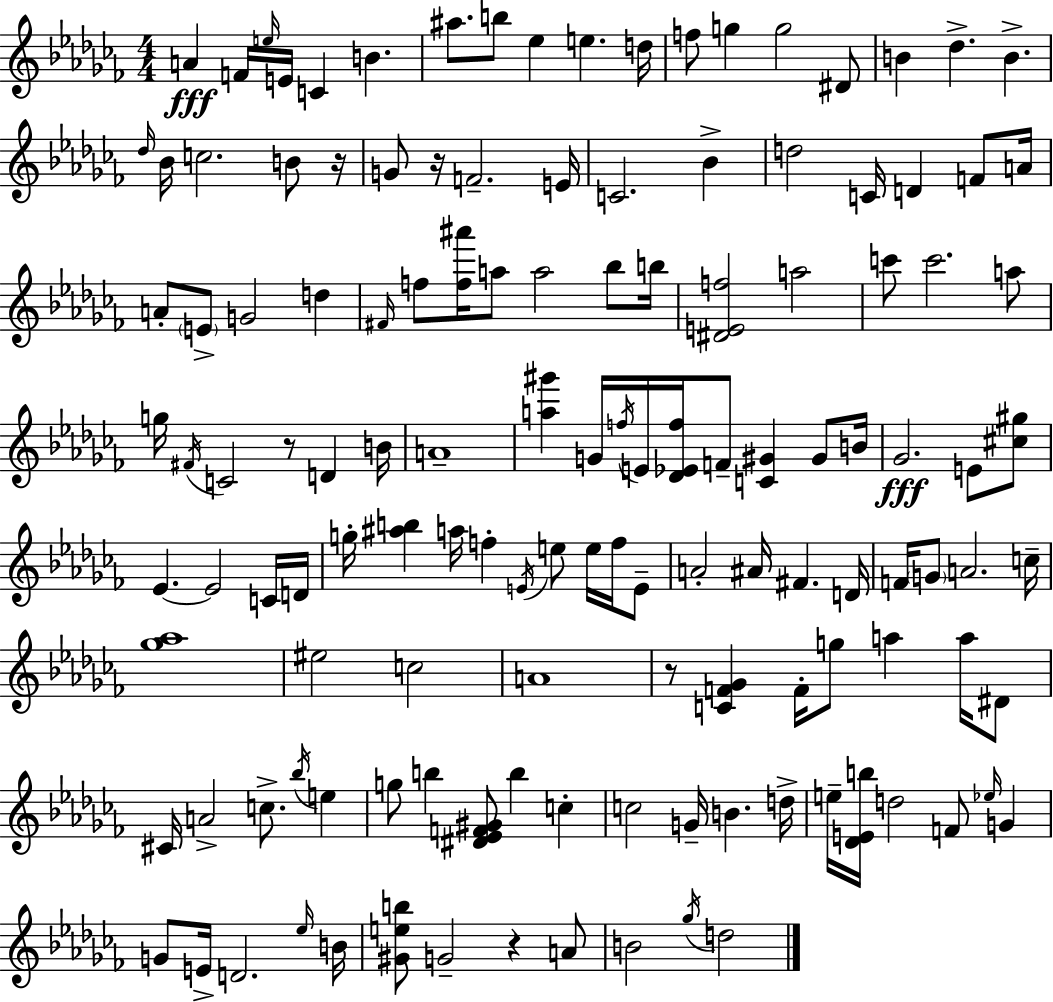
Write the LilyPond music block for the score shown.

{
  \clef treble
  \numericTimeSignature
  \time 4/4
  \key aes \minor
  a'4\fff f'16 \grace { e''16 } e'16 c'4 b'4. | ais''8. b''8 ees''4 e''4. d''16 | f''8 g''4 g''2 dis'8 | b'4 des''4.-> b'4.-> | \break \grace { des''16 } bes'16 c''2. b'8 r16 | g'8 r16 f'2.-- e'16 | c'2. bes'4-> | d''2 c'16 d'4 f'8 a'16 | \break a'8-. \parenthesize e'8-> g'2 d''4 | \grace { fis'16 } f''8 <f'' ais'''>16 a''8 a''2 bes''8 b''16 | <dis' e' f''>2 a''2 | c'''8 c'''2. a''8 | \break g''16 \acciaccatura { fis'16 } c'2 r8 d'4 b'16 | a'1-- | <a'' gis'''>4 g'16 \acciaccatura { f''16 } e'16 <des' ees' f''>16 f'8-- <c' gis'>4 gis'8 b'16 | ges'2.\fff e'8 <cis'' gis''>8 | \break ees'4.~ ees'2 c'16 d'16 | g''16-. <ais'' b''>4 a''16 f''4-. \acciaccatura { e'16 } e''8 e''16 f''16 e'8-- | a'2-. ais'16 fis'4. d'16 | f'16 \parenthesize g'8 a'2. c''16-- | \break <ges'' aes''>1 | eis''2 c''2 | a'1 | r8 <c' f' ges'>4 f'16-. g''8 a''4 a''16 dis'8 | \break cis'16 a'2-> c''8.-> \acciaccatura { bes''16 } e''4 | g''8 b''4 <dis' ees' f' gis'>8 b''4 c''4-. | c''2 g'16-- b'4. d''16-> | e''16-- <des' e' b''>16 d''2 f'8 \grace { ees''16 } g'4 | \break g'8 e'16-> d'2. \grace { ees''16 } b'16 | <gis' e'' b''>8 g'2-- r4 a'8 | b'2 \acciaccatura { ges''16 } d''2 | \bar "|."
}